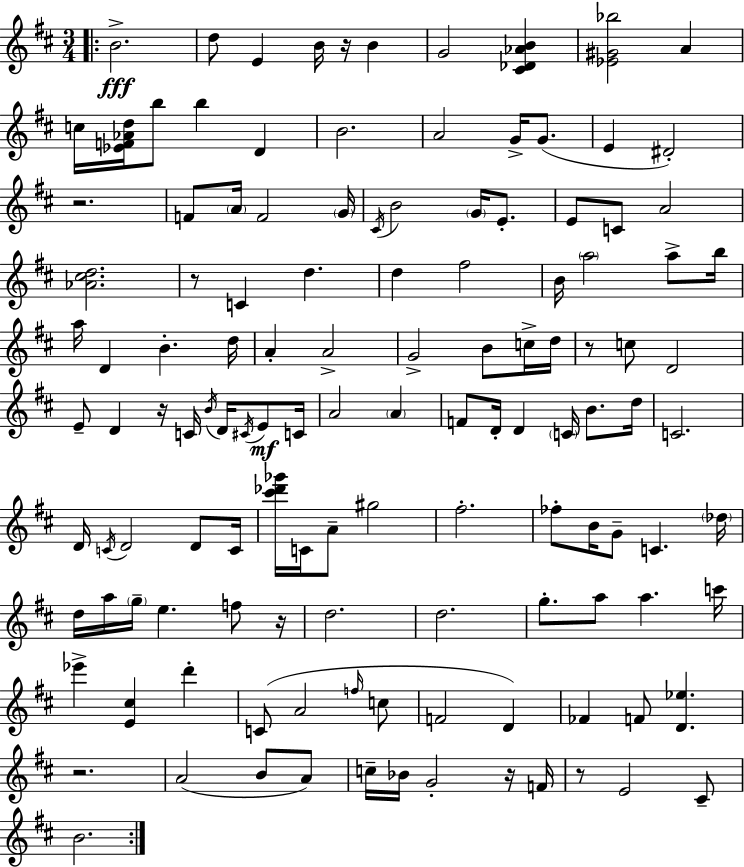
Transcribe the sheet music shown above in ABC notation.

X:1
T:
M:3/4
L:1/8
K:D
|: !fff!!accent!B6 | d E2 B/2 z/2 B2 | G4 [C_D_AB]2 | [_E^G_b]4 A2 |
=c/2 [_E=F_Ad]/2 b b2 D2 | B6 | A4 !accent!G/2 (G3/2 | E2 .^D4) |
z6 | =F A/2 =F4 G/2 | {/C/2} B4 G/2 .E3/2 | E =C A4 |
[_Acd]6 | z =C2 d3 | d2 f4 | B/2 a4 !accent!a b/2 |
a/2 D2 .B3 d/2 | .A2 !accent!A4 | !accent!G4 B !accent!=c/2 d/2 | z =c D4 |
!tenuto!E D2 z/2 =C/2 {/B/2} D/2 {/^C/2} !mf!E =C/2 | A4 A2 | =F .D/2 D2 =C/2 B3/2 d/2 | =C6 |
D/2 {/=C/2} D4 D =C/2 | [c'_d'_g']/2 =C/2 !tenuto!A ^g4 | .f6 | ._f B/2 !tenuto!G =C3 _d/2 |
d/2 a/2 !tenuto!g/2 e3 =f z/2 | d6 | d6 | .g3/2 a a3 =c'/2 |
!accent!_e'2 [=Ec]2 .d'2 | (=C A4 {=f/2} =c | =F4 D2) | _F2 =F [D_e]3 |
z6 | (A4 B A) | !tenuto!=c/2 _B/2 .G4 z/2 =F/2 | z E4 !tenuto!C |
B6 :|